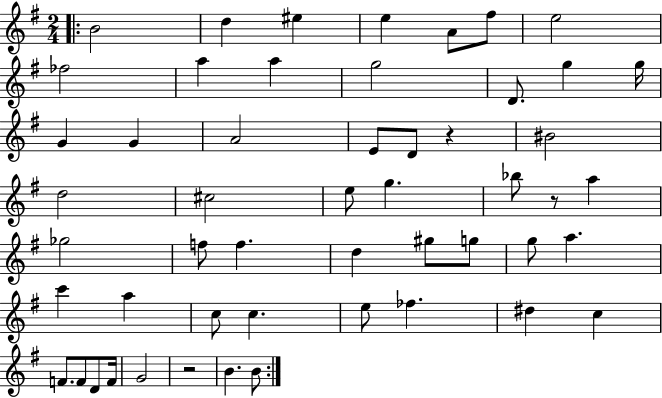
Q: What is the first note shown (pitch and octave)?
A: B4